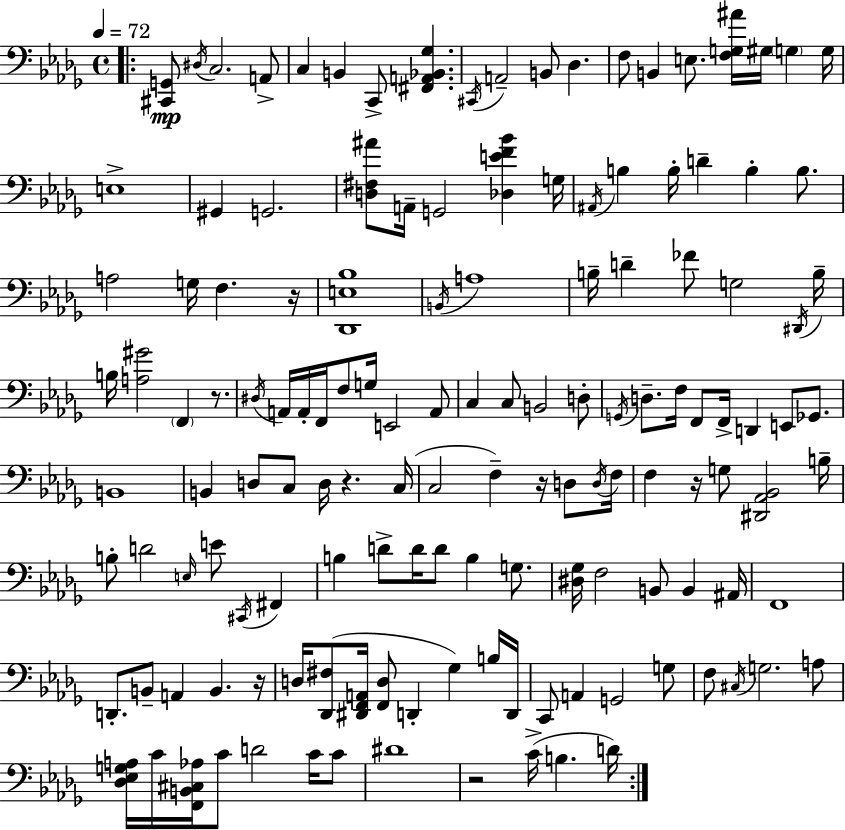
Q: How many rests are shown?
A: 7